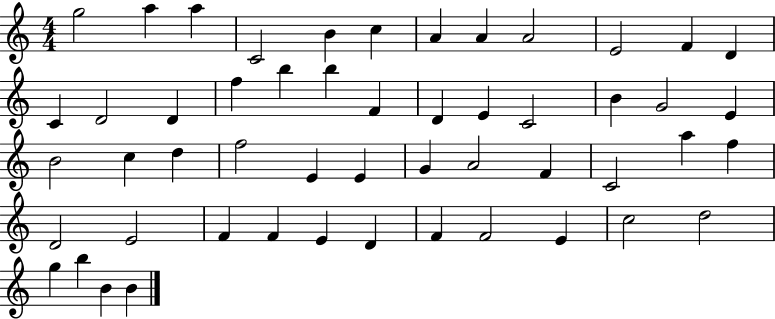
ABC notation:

X:1
T:
M:4/4
L:1/8
K:C
g4 a2 a2 | C4 B2 c2 | A2 A2 A4 | E4 F2 D2 |
C2 D4 D2 | f2 b2 b2 F2 | D2 E2 C4 | B2 G4 E2 |
B4 c2 d2 | f4 E2 E2 | G2 A4 F2 | C4 a2 f2 |
D4 E4 | F2 F2 E2 D2 | F2 F4 E2 | c4 d4 |
g2 b2 B2 B2 |]